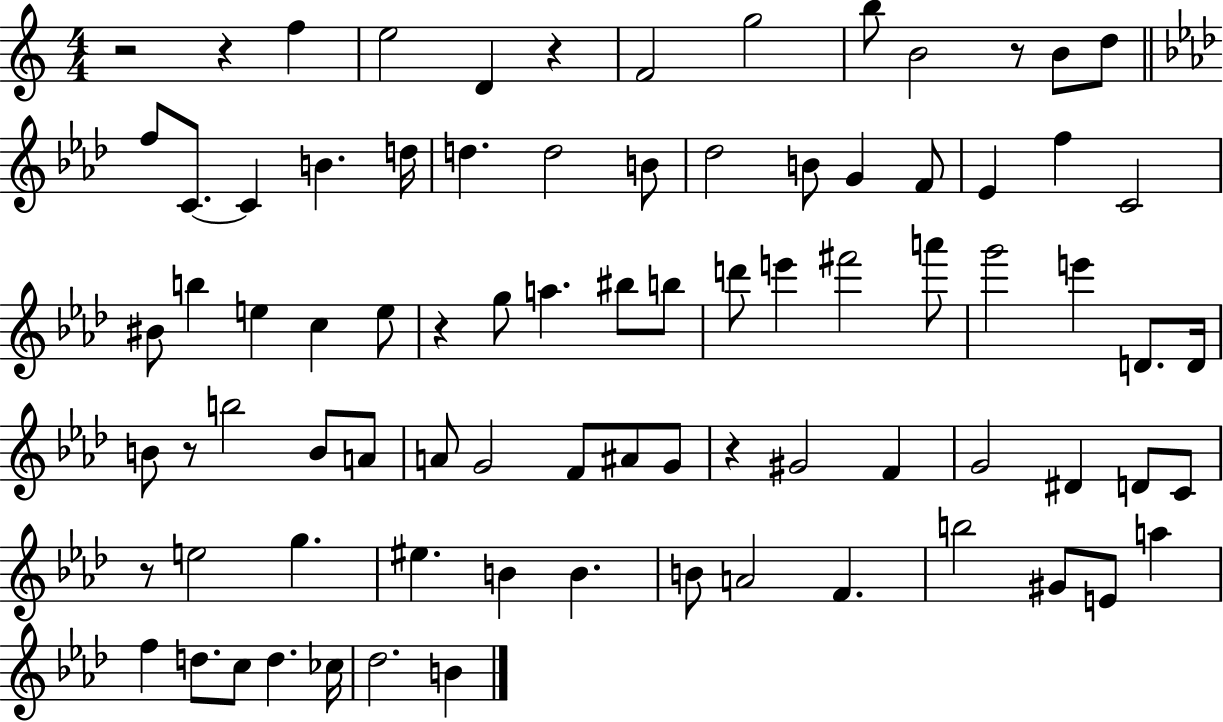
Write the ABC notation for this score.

X:1
T:
M:4/4
L:1/8
K:C
z4 z2 f2 | e4 D2 z2 | F4 g4 | b B4 z B d ||
K:Ab
f C3/2- C2 =B3 =d/2 | =d3 =d4 =B | d4 =B G2 F | E2 f2 C4 |
^B =b2 =e2 c2 =e | z2 g =a3 ^b =b | =d' =e'2 ^f'4 =a' | g'4 =e'2 =D3/2 =D/2 |
=B z =b4 =B =A | =A G4 F ^A G | z2 ^G4 F2 | G4 ^D2 =D C |
z =e4 g3 | ^e3 =B2 =B3 | =B =A4 F3 | =b4 ^G =E =a2 |
f2 =d3/2 c =d3 _c/2 | d6 =B2 |]